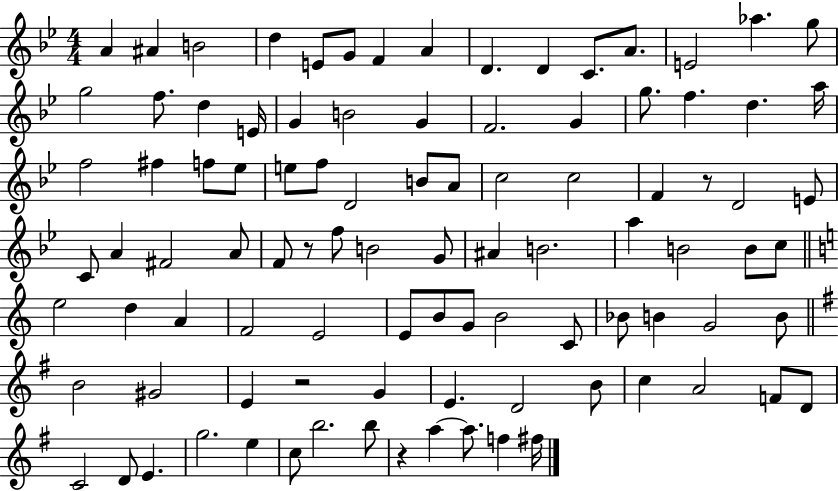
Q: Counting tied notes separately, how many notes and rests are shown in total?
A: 97